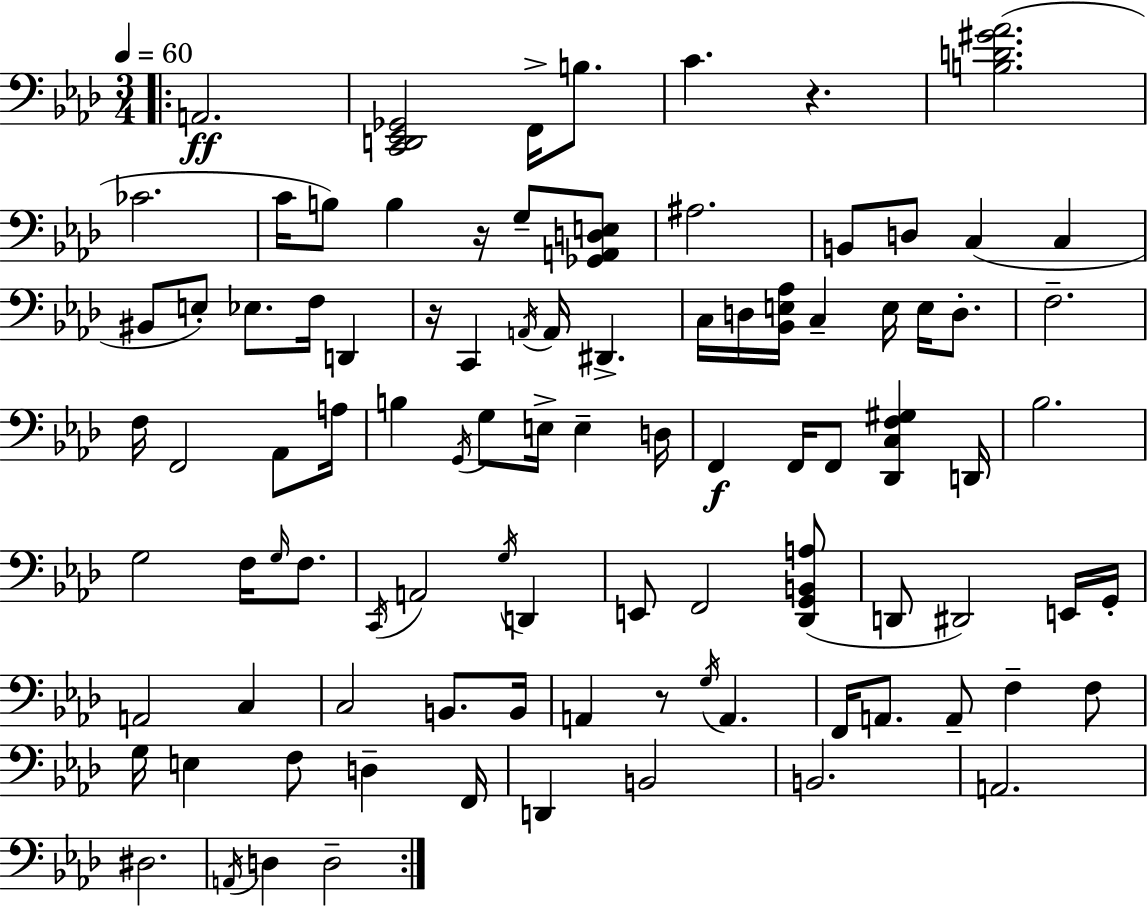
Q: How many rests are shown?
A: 4